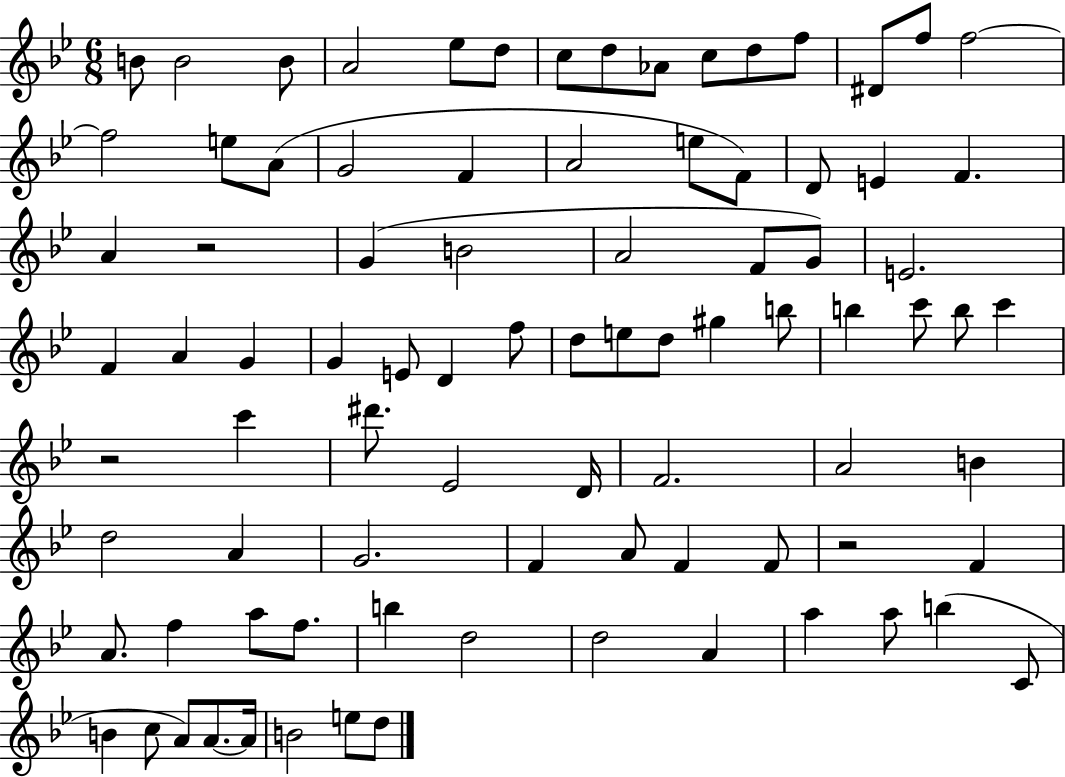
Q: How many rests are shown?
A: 3